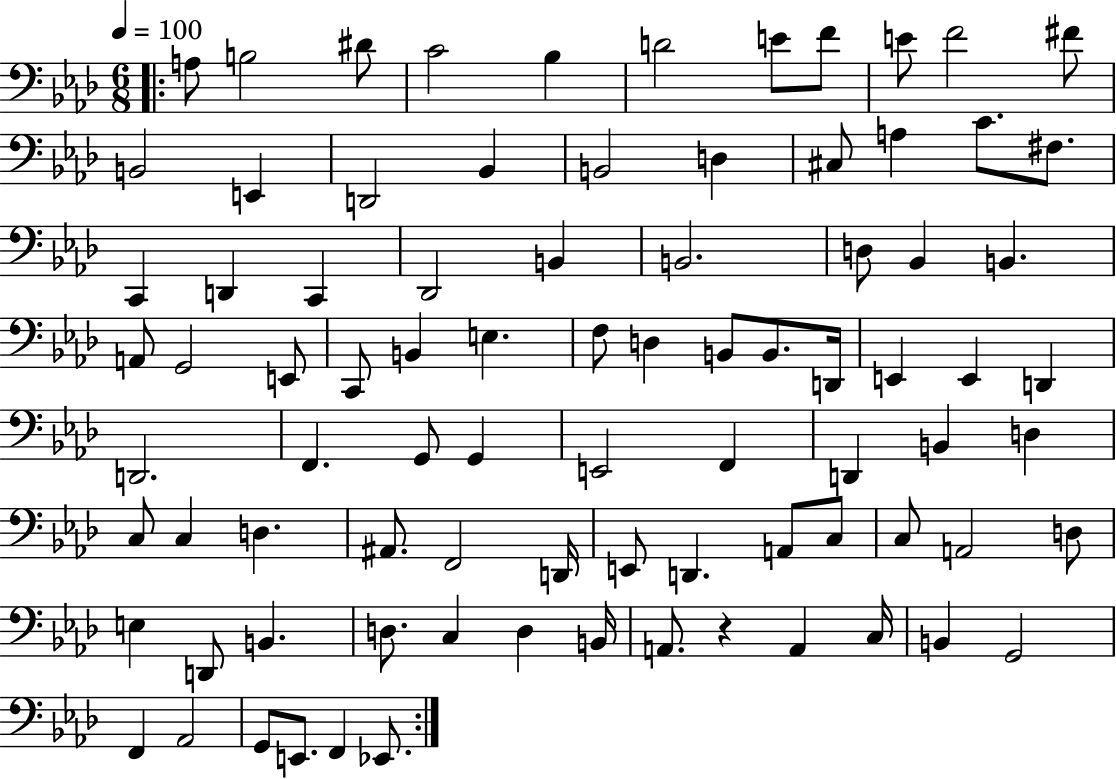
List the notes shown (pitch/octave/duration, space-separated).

A3/e B3/h D#4/e C4/h Bb3/q D4/h E4/e F4/e E4/e F4/h F#4/e B2/h E2/q D2/h Bb2/q B2/h D3/q C#3/e A3/q C4/e. F#3/e. C2/q D2/q C2/q Db2/h B2/q B2/h. D3/e Bb2/q B2/q. A2/e G2/h E2/e C2/e B2/q E3/q. F3/e D3/q B2/e B2/e. D2/s E2/q E2/q D2/q D2/h. F2/q. G2/e G2/q E2/h F2/q D2/q B2/q D3/q C3/e C3/q D3/q. A#2/e. F2/h D2/s E2/e D2/q. A2/e C3/e C3/e A2/h D3/e E3/q D2/e B2/q. D3/e. C3/q D3/q B2/s A2/e. R/q A2/q C3/s B2/q G2/h F2/q Ab2/h G2/e E2/e. F2/q Eb2/e.